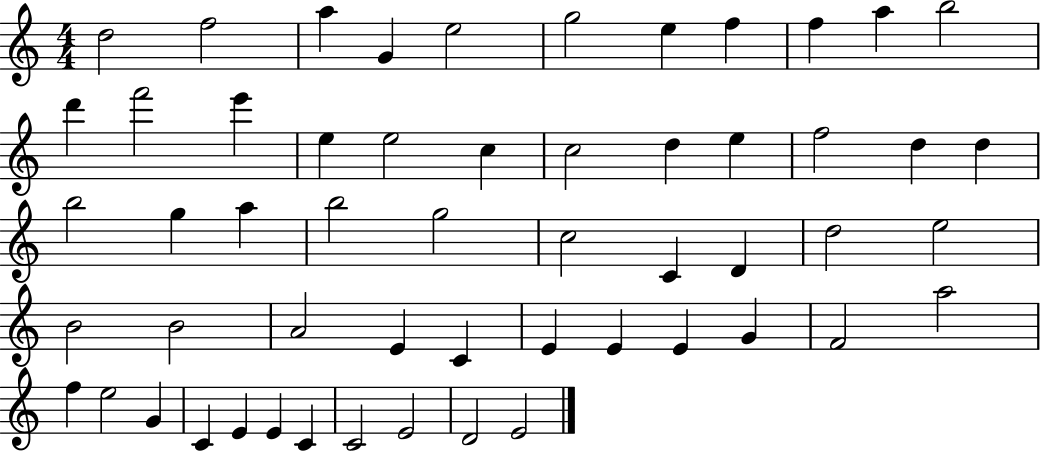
{
  \clef treble
  \numericTimeSignature
  \time 4/4
  \key c \major
  d''2 f''2 | a''4 g'4 e''2 | g''2 e''4 f''4 | f''4 a''4 b''2 | \break d'''4 f'''2 e'''4 | e''4 e''2 c''4 | c''2 d''4 e''4 | f''2 d''4 d''4 | \break b''2 g''4 a''4 | b''2 g''2 | c''2 c'4 d'4 | d''2 e''2 | \break b'2 b'2 | a'2 e'4 c'4 | e'4 e'4 e'4 g'4 | f'2 a''2 | \break f''4 e''2 g'4 | c'4 e'4 e'4 c'4 | c'2 e'2 | d'2 e'2 | \break \bar "|."
}